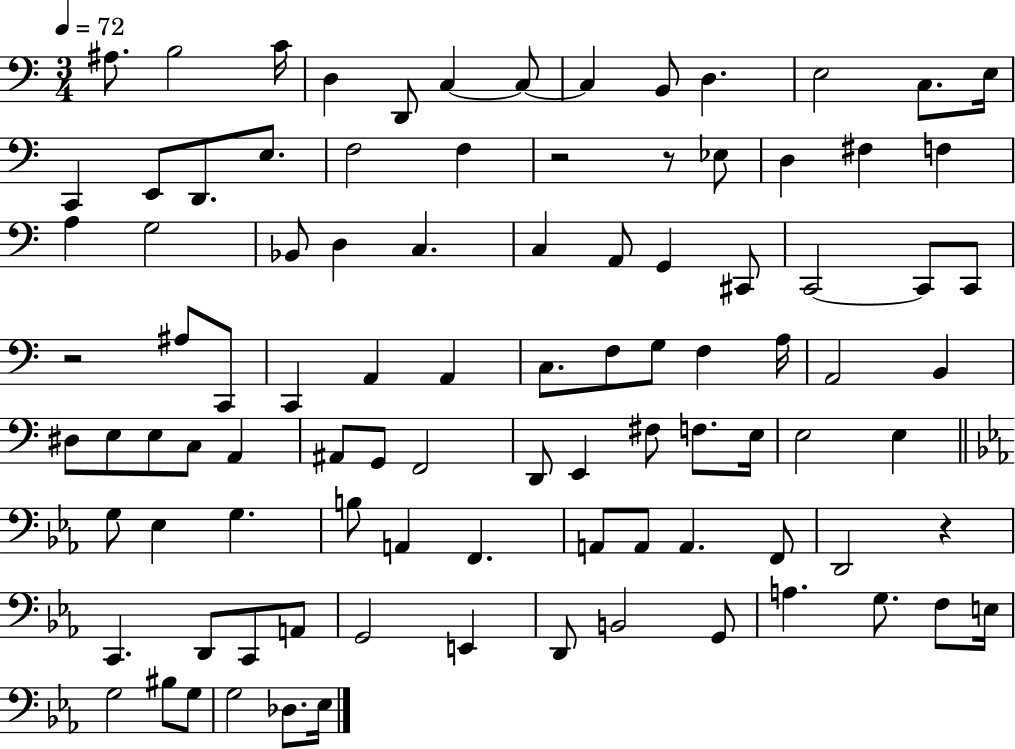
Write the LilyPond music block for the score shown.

{
  \clef bass
  \numericTimeSignature
  \time 3/4
  \key c \major
  \tempo 4 = 72
  ais8. b2 c'16 | d4 d,8 c4~ c8~ | c4 b,8 d4. | e2 c8. e16 | \break c,4 e,8 d,8. e8. | f2 f4 | r2 r8 ees8 | d4 fis4 f4 | \break a4 g2 | bes,8 d4 c4. | c4 a,8 g,4 cis,8 | c,2~ c,8 c,8 | \break r2 ais8 c,8 | c,4 a,4 a,4 | c8. f8 g8 f4 a16 | a,2 b,4 | \break dis8 e8 e8 c8 a,4 | ais,8 g,8 f,2 | d,8 e,4 fis8 f8. e16 | e2 e4 | \break \bar "||" \break \key ees \major g8 ees4 g4. | b8 a,4 f,4. | a,8 a,8 a,4. f,8 | d,2 r4 | \break c,4. d,8 c,8 a,8 | g,2 e,4 | d,8 b,2 g,8 | a4. g8. f8 e16 | \break g2 bis8 g8 | g2 des8. ees16 | \bar "|."
}